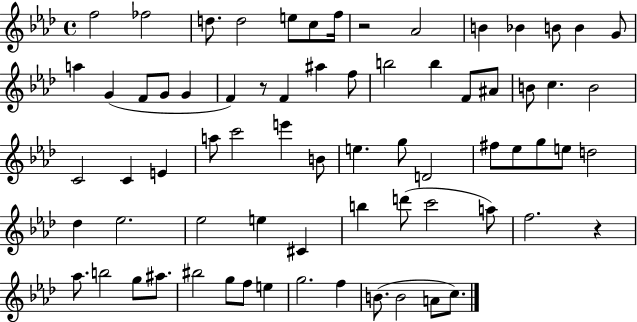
F5/h Fb5/h D5/e. D5/h E5/e C5/e F5/s R/h Ab4/h B4/q Bb4/q B4/e B4/q G4/e A5/q G4/q F4/e G4/e G4/q F4/q R/e F4/q A#5/q F5/e B5/h B5/q F4/e A#4/e B4/e C5/q. B4/h C4/h C4/q E4/q A5/e C6/h E6/q B4/e E5/q. G5/e D4/h F#5/e Eb5/e G5/e E5/e D5/h Db5/q Eb5/h. Eb5/h E5/q C#4/q B5/q D6/e C6/h A5/e F5/h. R/q Ab5/e. B5/h G5/e A#5/e. B#5/h G5/e F5/e E5/q G5/h. F5/q B4/e. B4/h A4/e C5/e.